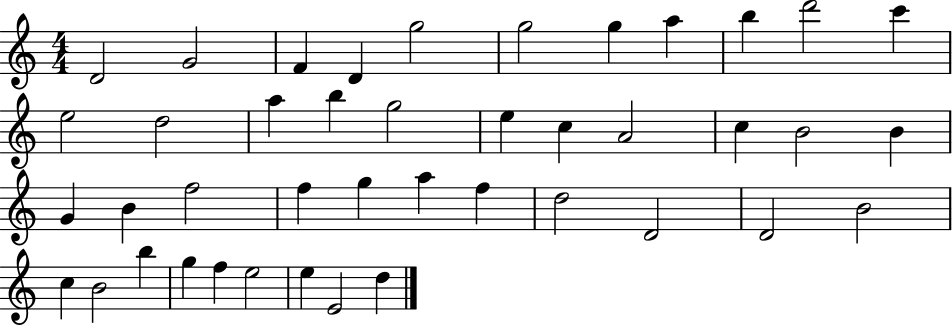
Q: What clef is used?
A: treble